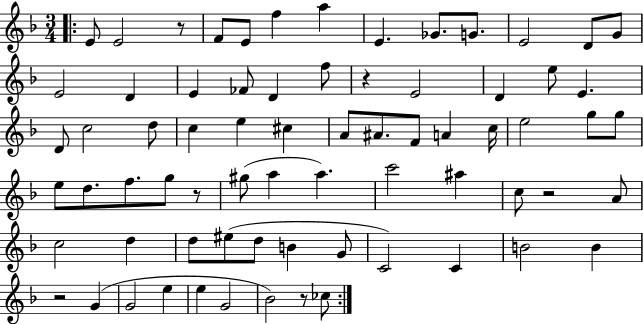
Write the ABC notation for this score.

X:1
T:
M:3/4
L:1/8
K:F
|: E E4 z | F E f2 a2 | E3 _G3/2 =G3/2 | E4 D G |
E4 D2 | E2 _F D2 =f | z2 E4 | D2 e E3 |
D c4 d | c2 e2 ^c2 | A ^A3/2 F =A2 c/2 | e4 g g |
e d3/2 f3/2 g z | (^g a2 a3) | c'4 ^a2 | c z4 A |
c4 d2 | d (^e d =B2 G | C4) C2 | =B4 =B2 |
z4 (G2 | G4 e2 | e2 G4 | B4) z _c :|